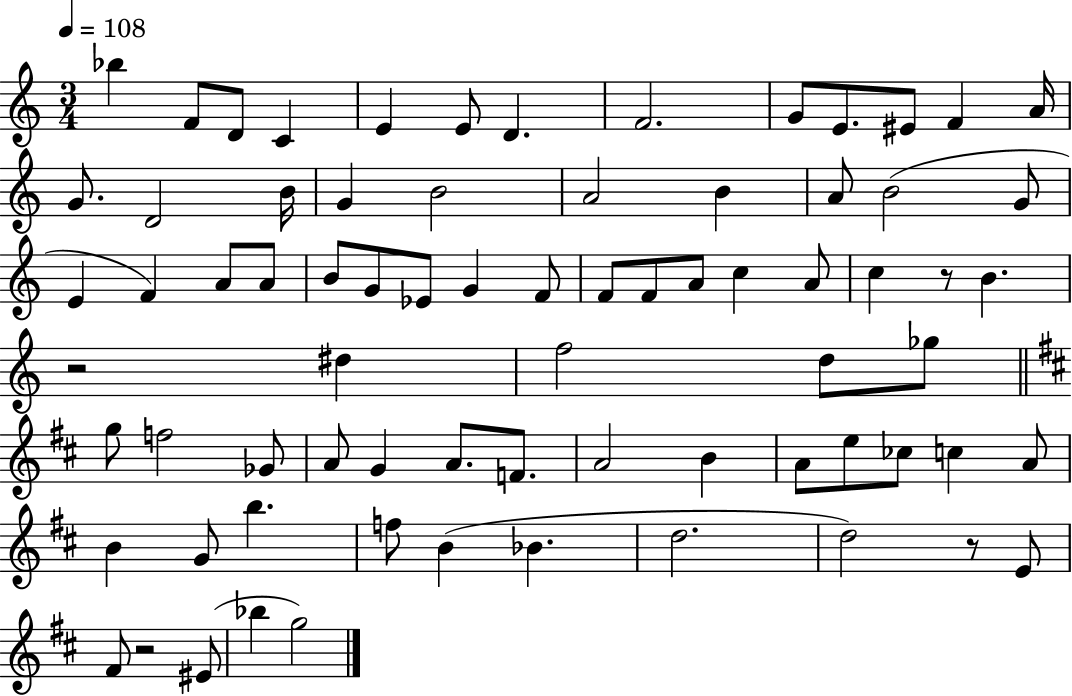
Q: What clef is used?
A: treble